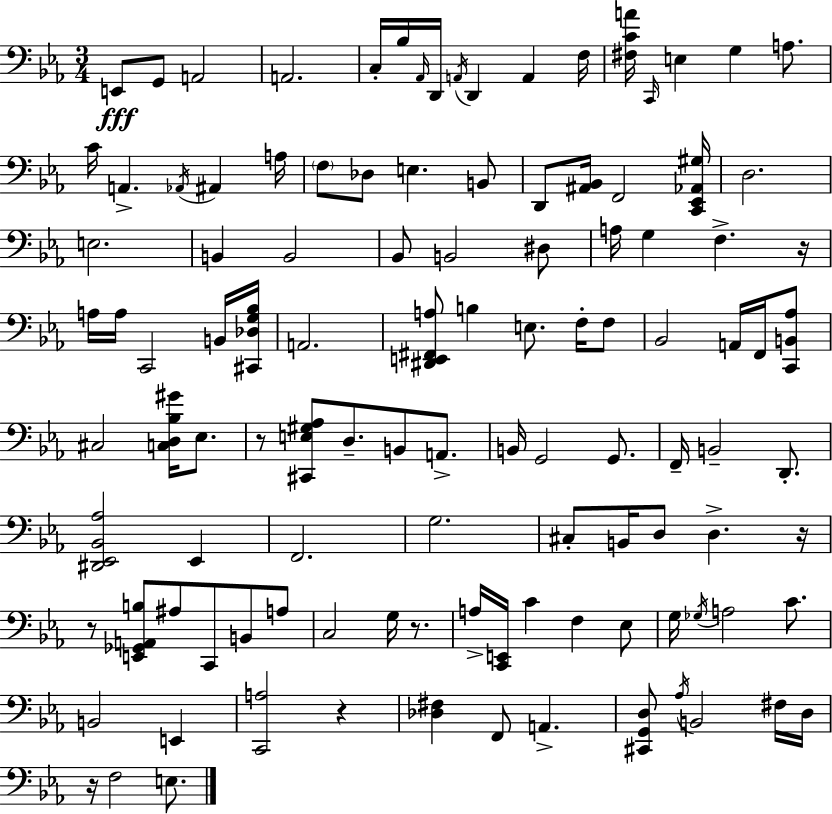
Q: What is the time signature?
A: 3/4